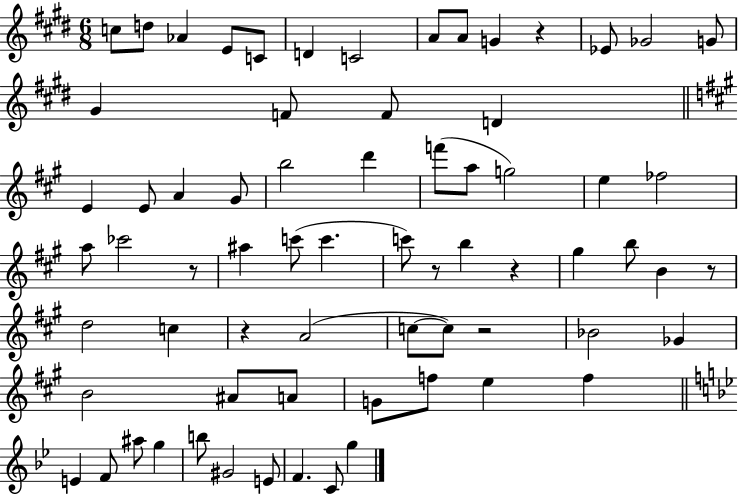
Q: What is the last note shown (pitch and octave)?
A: G5